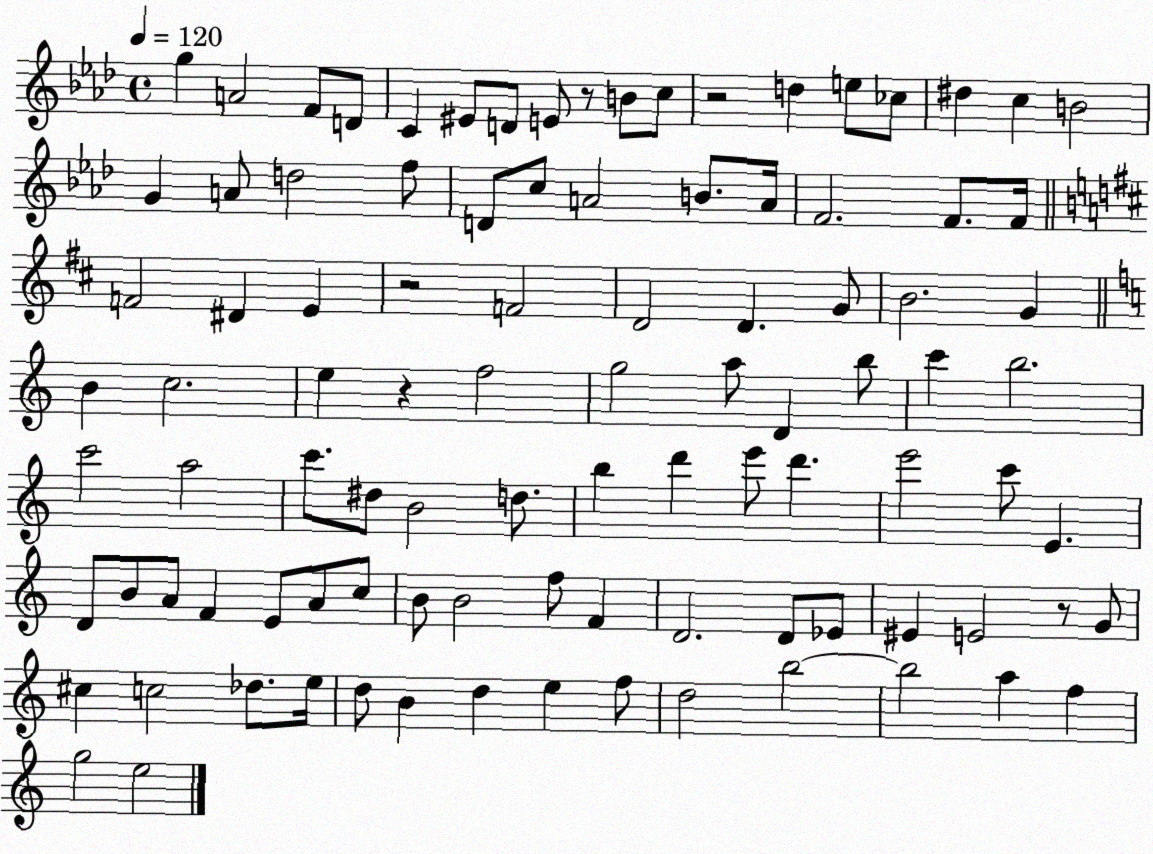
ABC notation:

X:1
T:
M:C
L:1/8
Q:1/4=120
K:Ab
g2 =A4 F =D | C2 ^E =D =E z =B c | z4 =d2 =e _c | ^d2 c2 =B4 |
G2 =A =d4 f | =D c =A4 =B3/2 =A/2 | F6 F3/2 F/2 ||
K:Bm
=F4 ^D2 E2 | z4 =F4 | D4 D3 G | B6 G2 ||
K:Am
B2 c6 | e2 z2 f4 | g4 a D2 b | c'2 b6 |
c'4 a4 | c'3/2 ^d B4 =d3/2 | b2 d'2 e' d'3 | e'4 c' E3 |
D B A F2 E A c | B B4 f F2 | D6 D _E | ^E2 =E4 z G |
^c2 =c4 _d3/2 e/2 | d B2 d2 e2 f | d4 b4- | b4 a2 f2 |
g4 e4 |]